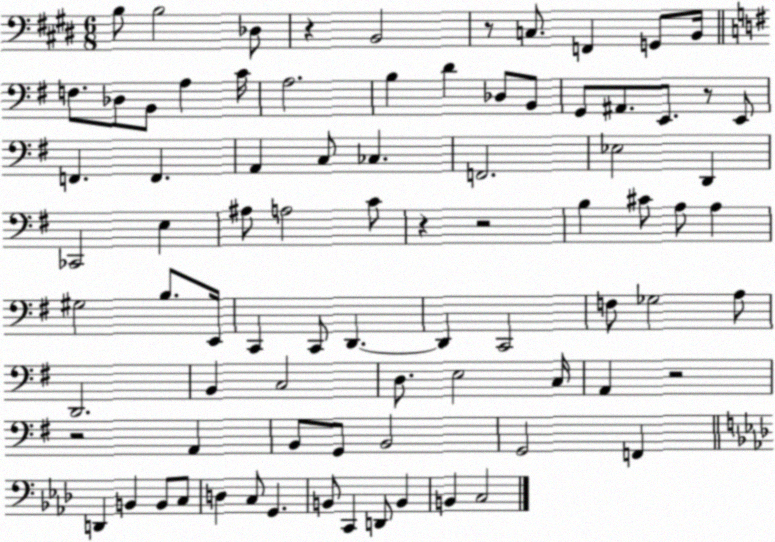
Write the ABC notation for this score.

X:1
T:
M:6/8
L:1/8
K:E clef=bass
B, B,4 _D, | z2 B,,4 | z =C,3/2 =F,,2 =G,, B,,/2 ||
K:Em clef=bass
=F,3/2 _D, B,, A,2 C/2 | A,6 | B,2 D2 _D, B,, | G,, ^A,,3/2 E,,3/2 z E,, |
=F,,3 =F,,3 | A,,2 C, _C,3 | =F,,6 | _E,4 D,,2 |
_C,,4 E,2 | ^A, =A,4 C | z2 z4 | B,2 ^C A, A,2 |
^G,4 B,3/2 E,,/2 | C,,2 C,, D,,3- | D,,2 C,,4 | =F, _G,4 A, |
D,,6 | B,,2 C,4 | D,3/2 E,4 C,/2 | A,,2 z4 |
z4 A,,2 | B,, G,, B,,4 | G,,4 =F,,2 ||
K:Ab clef=bass
=D,,2 =B,,2 =B,, C, | =D,2 C, G,,3 | =B,, C,,2 =D,, =B,,2 | =B,,2 C,4 |]